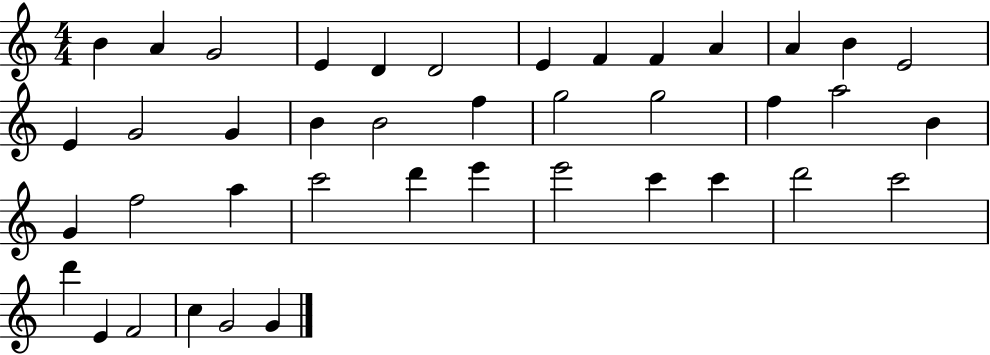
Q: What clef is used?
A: treble